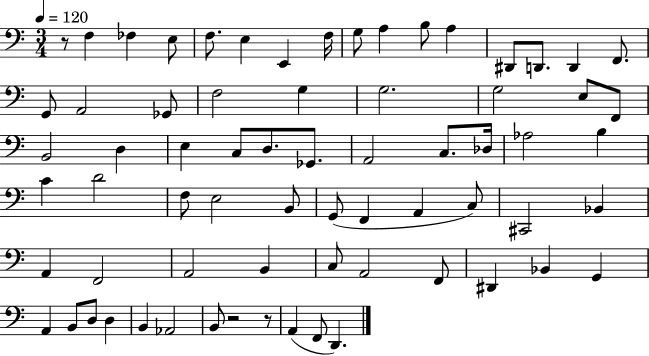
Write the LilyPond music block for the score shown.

{
  \clef bass
  \numericTimeSignature
  \time 3/4
  \key c \major
  \tempo 4 = 120
  r8 f4 fes4 e8 | f8. e4 e,4 f16 | g8 a4 b8 a4 | dis,8 d,8. d,4 f,8. | \break g,8 a,2 ges,8 | f2 g4 | g2. | g2 e8 f,8 | \break b,2 d4 | e4 c8 d8. ges,8. | a,2 c8. des16 | aes2 b4 | \break c'4 d'2 | f8 e2 b,8 | g,8( f,4 a,4 c8) | cis,2 bes,4 | \break a,4 f,2 | a,2 b,4 | c8 a,2 f,8 | dis,4 bes,4 g,4 | \break a,4 b,8 d8 d4 | b,4 aes,2 | b,8 r2 r8 | a,4( f,8 d,4.) | \break \bar "|."
}